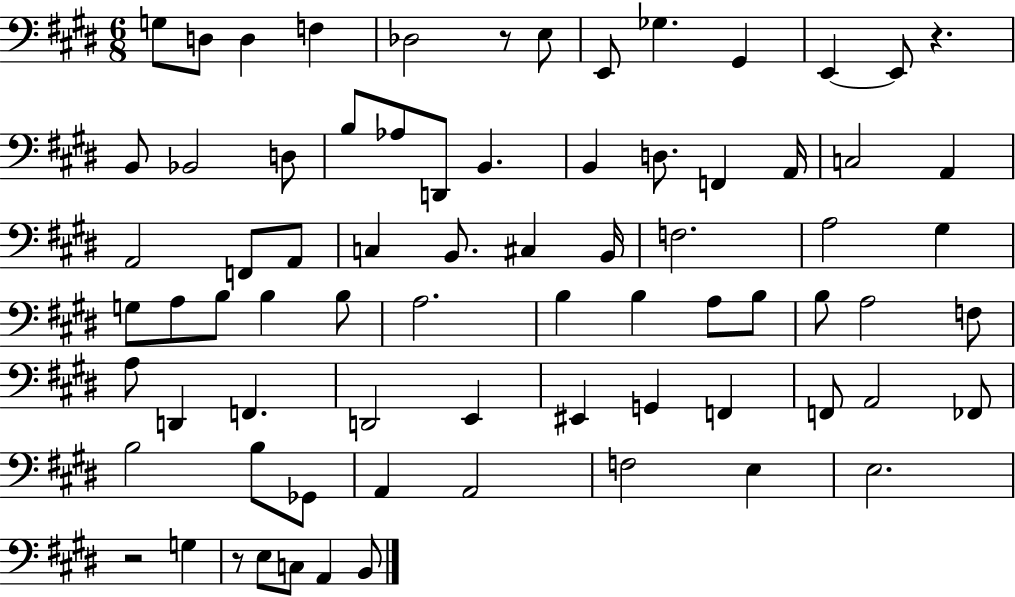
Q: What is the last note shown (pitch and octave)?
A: B2